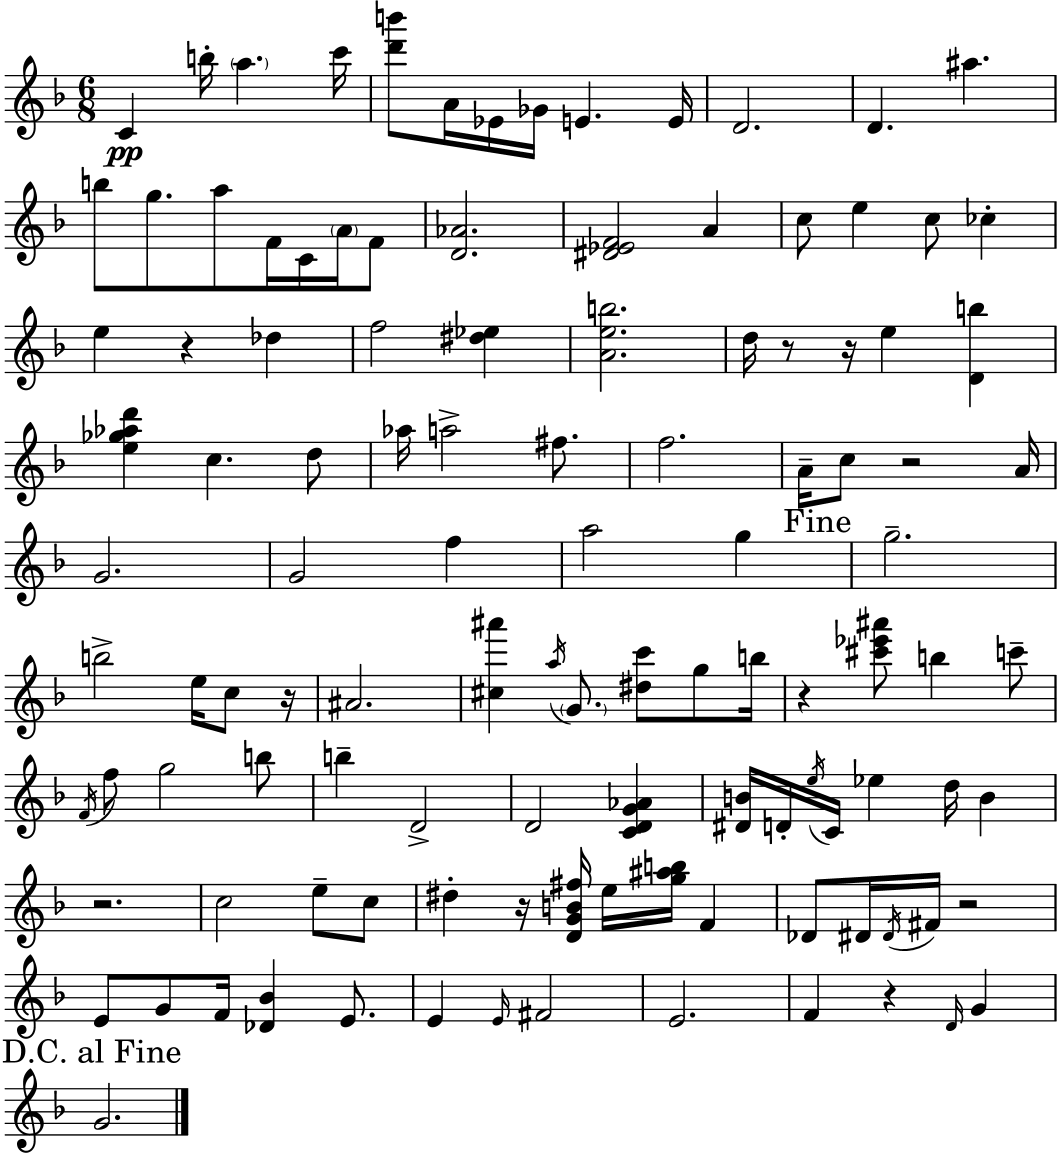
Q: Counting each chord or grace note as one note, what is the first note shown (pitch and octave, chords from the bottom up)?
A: C4